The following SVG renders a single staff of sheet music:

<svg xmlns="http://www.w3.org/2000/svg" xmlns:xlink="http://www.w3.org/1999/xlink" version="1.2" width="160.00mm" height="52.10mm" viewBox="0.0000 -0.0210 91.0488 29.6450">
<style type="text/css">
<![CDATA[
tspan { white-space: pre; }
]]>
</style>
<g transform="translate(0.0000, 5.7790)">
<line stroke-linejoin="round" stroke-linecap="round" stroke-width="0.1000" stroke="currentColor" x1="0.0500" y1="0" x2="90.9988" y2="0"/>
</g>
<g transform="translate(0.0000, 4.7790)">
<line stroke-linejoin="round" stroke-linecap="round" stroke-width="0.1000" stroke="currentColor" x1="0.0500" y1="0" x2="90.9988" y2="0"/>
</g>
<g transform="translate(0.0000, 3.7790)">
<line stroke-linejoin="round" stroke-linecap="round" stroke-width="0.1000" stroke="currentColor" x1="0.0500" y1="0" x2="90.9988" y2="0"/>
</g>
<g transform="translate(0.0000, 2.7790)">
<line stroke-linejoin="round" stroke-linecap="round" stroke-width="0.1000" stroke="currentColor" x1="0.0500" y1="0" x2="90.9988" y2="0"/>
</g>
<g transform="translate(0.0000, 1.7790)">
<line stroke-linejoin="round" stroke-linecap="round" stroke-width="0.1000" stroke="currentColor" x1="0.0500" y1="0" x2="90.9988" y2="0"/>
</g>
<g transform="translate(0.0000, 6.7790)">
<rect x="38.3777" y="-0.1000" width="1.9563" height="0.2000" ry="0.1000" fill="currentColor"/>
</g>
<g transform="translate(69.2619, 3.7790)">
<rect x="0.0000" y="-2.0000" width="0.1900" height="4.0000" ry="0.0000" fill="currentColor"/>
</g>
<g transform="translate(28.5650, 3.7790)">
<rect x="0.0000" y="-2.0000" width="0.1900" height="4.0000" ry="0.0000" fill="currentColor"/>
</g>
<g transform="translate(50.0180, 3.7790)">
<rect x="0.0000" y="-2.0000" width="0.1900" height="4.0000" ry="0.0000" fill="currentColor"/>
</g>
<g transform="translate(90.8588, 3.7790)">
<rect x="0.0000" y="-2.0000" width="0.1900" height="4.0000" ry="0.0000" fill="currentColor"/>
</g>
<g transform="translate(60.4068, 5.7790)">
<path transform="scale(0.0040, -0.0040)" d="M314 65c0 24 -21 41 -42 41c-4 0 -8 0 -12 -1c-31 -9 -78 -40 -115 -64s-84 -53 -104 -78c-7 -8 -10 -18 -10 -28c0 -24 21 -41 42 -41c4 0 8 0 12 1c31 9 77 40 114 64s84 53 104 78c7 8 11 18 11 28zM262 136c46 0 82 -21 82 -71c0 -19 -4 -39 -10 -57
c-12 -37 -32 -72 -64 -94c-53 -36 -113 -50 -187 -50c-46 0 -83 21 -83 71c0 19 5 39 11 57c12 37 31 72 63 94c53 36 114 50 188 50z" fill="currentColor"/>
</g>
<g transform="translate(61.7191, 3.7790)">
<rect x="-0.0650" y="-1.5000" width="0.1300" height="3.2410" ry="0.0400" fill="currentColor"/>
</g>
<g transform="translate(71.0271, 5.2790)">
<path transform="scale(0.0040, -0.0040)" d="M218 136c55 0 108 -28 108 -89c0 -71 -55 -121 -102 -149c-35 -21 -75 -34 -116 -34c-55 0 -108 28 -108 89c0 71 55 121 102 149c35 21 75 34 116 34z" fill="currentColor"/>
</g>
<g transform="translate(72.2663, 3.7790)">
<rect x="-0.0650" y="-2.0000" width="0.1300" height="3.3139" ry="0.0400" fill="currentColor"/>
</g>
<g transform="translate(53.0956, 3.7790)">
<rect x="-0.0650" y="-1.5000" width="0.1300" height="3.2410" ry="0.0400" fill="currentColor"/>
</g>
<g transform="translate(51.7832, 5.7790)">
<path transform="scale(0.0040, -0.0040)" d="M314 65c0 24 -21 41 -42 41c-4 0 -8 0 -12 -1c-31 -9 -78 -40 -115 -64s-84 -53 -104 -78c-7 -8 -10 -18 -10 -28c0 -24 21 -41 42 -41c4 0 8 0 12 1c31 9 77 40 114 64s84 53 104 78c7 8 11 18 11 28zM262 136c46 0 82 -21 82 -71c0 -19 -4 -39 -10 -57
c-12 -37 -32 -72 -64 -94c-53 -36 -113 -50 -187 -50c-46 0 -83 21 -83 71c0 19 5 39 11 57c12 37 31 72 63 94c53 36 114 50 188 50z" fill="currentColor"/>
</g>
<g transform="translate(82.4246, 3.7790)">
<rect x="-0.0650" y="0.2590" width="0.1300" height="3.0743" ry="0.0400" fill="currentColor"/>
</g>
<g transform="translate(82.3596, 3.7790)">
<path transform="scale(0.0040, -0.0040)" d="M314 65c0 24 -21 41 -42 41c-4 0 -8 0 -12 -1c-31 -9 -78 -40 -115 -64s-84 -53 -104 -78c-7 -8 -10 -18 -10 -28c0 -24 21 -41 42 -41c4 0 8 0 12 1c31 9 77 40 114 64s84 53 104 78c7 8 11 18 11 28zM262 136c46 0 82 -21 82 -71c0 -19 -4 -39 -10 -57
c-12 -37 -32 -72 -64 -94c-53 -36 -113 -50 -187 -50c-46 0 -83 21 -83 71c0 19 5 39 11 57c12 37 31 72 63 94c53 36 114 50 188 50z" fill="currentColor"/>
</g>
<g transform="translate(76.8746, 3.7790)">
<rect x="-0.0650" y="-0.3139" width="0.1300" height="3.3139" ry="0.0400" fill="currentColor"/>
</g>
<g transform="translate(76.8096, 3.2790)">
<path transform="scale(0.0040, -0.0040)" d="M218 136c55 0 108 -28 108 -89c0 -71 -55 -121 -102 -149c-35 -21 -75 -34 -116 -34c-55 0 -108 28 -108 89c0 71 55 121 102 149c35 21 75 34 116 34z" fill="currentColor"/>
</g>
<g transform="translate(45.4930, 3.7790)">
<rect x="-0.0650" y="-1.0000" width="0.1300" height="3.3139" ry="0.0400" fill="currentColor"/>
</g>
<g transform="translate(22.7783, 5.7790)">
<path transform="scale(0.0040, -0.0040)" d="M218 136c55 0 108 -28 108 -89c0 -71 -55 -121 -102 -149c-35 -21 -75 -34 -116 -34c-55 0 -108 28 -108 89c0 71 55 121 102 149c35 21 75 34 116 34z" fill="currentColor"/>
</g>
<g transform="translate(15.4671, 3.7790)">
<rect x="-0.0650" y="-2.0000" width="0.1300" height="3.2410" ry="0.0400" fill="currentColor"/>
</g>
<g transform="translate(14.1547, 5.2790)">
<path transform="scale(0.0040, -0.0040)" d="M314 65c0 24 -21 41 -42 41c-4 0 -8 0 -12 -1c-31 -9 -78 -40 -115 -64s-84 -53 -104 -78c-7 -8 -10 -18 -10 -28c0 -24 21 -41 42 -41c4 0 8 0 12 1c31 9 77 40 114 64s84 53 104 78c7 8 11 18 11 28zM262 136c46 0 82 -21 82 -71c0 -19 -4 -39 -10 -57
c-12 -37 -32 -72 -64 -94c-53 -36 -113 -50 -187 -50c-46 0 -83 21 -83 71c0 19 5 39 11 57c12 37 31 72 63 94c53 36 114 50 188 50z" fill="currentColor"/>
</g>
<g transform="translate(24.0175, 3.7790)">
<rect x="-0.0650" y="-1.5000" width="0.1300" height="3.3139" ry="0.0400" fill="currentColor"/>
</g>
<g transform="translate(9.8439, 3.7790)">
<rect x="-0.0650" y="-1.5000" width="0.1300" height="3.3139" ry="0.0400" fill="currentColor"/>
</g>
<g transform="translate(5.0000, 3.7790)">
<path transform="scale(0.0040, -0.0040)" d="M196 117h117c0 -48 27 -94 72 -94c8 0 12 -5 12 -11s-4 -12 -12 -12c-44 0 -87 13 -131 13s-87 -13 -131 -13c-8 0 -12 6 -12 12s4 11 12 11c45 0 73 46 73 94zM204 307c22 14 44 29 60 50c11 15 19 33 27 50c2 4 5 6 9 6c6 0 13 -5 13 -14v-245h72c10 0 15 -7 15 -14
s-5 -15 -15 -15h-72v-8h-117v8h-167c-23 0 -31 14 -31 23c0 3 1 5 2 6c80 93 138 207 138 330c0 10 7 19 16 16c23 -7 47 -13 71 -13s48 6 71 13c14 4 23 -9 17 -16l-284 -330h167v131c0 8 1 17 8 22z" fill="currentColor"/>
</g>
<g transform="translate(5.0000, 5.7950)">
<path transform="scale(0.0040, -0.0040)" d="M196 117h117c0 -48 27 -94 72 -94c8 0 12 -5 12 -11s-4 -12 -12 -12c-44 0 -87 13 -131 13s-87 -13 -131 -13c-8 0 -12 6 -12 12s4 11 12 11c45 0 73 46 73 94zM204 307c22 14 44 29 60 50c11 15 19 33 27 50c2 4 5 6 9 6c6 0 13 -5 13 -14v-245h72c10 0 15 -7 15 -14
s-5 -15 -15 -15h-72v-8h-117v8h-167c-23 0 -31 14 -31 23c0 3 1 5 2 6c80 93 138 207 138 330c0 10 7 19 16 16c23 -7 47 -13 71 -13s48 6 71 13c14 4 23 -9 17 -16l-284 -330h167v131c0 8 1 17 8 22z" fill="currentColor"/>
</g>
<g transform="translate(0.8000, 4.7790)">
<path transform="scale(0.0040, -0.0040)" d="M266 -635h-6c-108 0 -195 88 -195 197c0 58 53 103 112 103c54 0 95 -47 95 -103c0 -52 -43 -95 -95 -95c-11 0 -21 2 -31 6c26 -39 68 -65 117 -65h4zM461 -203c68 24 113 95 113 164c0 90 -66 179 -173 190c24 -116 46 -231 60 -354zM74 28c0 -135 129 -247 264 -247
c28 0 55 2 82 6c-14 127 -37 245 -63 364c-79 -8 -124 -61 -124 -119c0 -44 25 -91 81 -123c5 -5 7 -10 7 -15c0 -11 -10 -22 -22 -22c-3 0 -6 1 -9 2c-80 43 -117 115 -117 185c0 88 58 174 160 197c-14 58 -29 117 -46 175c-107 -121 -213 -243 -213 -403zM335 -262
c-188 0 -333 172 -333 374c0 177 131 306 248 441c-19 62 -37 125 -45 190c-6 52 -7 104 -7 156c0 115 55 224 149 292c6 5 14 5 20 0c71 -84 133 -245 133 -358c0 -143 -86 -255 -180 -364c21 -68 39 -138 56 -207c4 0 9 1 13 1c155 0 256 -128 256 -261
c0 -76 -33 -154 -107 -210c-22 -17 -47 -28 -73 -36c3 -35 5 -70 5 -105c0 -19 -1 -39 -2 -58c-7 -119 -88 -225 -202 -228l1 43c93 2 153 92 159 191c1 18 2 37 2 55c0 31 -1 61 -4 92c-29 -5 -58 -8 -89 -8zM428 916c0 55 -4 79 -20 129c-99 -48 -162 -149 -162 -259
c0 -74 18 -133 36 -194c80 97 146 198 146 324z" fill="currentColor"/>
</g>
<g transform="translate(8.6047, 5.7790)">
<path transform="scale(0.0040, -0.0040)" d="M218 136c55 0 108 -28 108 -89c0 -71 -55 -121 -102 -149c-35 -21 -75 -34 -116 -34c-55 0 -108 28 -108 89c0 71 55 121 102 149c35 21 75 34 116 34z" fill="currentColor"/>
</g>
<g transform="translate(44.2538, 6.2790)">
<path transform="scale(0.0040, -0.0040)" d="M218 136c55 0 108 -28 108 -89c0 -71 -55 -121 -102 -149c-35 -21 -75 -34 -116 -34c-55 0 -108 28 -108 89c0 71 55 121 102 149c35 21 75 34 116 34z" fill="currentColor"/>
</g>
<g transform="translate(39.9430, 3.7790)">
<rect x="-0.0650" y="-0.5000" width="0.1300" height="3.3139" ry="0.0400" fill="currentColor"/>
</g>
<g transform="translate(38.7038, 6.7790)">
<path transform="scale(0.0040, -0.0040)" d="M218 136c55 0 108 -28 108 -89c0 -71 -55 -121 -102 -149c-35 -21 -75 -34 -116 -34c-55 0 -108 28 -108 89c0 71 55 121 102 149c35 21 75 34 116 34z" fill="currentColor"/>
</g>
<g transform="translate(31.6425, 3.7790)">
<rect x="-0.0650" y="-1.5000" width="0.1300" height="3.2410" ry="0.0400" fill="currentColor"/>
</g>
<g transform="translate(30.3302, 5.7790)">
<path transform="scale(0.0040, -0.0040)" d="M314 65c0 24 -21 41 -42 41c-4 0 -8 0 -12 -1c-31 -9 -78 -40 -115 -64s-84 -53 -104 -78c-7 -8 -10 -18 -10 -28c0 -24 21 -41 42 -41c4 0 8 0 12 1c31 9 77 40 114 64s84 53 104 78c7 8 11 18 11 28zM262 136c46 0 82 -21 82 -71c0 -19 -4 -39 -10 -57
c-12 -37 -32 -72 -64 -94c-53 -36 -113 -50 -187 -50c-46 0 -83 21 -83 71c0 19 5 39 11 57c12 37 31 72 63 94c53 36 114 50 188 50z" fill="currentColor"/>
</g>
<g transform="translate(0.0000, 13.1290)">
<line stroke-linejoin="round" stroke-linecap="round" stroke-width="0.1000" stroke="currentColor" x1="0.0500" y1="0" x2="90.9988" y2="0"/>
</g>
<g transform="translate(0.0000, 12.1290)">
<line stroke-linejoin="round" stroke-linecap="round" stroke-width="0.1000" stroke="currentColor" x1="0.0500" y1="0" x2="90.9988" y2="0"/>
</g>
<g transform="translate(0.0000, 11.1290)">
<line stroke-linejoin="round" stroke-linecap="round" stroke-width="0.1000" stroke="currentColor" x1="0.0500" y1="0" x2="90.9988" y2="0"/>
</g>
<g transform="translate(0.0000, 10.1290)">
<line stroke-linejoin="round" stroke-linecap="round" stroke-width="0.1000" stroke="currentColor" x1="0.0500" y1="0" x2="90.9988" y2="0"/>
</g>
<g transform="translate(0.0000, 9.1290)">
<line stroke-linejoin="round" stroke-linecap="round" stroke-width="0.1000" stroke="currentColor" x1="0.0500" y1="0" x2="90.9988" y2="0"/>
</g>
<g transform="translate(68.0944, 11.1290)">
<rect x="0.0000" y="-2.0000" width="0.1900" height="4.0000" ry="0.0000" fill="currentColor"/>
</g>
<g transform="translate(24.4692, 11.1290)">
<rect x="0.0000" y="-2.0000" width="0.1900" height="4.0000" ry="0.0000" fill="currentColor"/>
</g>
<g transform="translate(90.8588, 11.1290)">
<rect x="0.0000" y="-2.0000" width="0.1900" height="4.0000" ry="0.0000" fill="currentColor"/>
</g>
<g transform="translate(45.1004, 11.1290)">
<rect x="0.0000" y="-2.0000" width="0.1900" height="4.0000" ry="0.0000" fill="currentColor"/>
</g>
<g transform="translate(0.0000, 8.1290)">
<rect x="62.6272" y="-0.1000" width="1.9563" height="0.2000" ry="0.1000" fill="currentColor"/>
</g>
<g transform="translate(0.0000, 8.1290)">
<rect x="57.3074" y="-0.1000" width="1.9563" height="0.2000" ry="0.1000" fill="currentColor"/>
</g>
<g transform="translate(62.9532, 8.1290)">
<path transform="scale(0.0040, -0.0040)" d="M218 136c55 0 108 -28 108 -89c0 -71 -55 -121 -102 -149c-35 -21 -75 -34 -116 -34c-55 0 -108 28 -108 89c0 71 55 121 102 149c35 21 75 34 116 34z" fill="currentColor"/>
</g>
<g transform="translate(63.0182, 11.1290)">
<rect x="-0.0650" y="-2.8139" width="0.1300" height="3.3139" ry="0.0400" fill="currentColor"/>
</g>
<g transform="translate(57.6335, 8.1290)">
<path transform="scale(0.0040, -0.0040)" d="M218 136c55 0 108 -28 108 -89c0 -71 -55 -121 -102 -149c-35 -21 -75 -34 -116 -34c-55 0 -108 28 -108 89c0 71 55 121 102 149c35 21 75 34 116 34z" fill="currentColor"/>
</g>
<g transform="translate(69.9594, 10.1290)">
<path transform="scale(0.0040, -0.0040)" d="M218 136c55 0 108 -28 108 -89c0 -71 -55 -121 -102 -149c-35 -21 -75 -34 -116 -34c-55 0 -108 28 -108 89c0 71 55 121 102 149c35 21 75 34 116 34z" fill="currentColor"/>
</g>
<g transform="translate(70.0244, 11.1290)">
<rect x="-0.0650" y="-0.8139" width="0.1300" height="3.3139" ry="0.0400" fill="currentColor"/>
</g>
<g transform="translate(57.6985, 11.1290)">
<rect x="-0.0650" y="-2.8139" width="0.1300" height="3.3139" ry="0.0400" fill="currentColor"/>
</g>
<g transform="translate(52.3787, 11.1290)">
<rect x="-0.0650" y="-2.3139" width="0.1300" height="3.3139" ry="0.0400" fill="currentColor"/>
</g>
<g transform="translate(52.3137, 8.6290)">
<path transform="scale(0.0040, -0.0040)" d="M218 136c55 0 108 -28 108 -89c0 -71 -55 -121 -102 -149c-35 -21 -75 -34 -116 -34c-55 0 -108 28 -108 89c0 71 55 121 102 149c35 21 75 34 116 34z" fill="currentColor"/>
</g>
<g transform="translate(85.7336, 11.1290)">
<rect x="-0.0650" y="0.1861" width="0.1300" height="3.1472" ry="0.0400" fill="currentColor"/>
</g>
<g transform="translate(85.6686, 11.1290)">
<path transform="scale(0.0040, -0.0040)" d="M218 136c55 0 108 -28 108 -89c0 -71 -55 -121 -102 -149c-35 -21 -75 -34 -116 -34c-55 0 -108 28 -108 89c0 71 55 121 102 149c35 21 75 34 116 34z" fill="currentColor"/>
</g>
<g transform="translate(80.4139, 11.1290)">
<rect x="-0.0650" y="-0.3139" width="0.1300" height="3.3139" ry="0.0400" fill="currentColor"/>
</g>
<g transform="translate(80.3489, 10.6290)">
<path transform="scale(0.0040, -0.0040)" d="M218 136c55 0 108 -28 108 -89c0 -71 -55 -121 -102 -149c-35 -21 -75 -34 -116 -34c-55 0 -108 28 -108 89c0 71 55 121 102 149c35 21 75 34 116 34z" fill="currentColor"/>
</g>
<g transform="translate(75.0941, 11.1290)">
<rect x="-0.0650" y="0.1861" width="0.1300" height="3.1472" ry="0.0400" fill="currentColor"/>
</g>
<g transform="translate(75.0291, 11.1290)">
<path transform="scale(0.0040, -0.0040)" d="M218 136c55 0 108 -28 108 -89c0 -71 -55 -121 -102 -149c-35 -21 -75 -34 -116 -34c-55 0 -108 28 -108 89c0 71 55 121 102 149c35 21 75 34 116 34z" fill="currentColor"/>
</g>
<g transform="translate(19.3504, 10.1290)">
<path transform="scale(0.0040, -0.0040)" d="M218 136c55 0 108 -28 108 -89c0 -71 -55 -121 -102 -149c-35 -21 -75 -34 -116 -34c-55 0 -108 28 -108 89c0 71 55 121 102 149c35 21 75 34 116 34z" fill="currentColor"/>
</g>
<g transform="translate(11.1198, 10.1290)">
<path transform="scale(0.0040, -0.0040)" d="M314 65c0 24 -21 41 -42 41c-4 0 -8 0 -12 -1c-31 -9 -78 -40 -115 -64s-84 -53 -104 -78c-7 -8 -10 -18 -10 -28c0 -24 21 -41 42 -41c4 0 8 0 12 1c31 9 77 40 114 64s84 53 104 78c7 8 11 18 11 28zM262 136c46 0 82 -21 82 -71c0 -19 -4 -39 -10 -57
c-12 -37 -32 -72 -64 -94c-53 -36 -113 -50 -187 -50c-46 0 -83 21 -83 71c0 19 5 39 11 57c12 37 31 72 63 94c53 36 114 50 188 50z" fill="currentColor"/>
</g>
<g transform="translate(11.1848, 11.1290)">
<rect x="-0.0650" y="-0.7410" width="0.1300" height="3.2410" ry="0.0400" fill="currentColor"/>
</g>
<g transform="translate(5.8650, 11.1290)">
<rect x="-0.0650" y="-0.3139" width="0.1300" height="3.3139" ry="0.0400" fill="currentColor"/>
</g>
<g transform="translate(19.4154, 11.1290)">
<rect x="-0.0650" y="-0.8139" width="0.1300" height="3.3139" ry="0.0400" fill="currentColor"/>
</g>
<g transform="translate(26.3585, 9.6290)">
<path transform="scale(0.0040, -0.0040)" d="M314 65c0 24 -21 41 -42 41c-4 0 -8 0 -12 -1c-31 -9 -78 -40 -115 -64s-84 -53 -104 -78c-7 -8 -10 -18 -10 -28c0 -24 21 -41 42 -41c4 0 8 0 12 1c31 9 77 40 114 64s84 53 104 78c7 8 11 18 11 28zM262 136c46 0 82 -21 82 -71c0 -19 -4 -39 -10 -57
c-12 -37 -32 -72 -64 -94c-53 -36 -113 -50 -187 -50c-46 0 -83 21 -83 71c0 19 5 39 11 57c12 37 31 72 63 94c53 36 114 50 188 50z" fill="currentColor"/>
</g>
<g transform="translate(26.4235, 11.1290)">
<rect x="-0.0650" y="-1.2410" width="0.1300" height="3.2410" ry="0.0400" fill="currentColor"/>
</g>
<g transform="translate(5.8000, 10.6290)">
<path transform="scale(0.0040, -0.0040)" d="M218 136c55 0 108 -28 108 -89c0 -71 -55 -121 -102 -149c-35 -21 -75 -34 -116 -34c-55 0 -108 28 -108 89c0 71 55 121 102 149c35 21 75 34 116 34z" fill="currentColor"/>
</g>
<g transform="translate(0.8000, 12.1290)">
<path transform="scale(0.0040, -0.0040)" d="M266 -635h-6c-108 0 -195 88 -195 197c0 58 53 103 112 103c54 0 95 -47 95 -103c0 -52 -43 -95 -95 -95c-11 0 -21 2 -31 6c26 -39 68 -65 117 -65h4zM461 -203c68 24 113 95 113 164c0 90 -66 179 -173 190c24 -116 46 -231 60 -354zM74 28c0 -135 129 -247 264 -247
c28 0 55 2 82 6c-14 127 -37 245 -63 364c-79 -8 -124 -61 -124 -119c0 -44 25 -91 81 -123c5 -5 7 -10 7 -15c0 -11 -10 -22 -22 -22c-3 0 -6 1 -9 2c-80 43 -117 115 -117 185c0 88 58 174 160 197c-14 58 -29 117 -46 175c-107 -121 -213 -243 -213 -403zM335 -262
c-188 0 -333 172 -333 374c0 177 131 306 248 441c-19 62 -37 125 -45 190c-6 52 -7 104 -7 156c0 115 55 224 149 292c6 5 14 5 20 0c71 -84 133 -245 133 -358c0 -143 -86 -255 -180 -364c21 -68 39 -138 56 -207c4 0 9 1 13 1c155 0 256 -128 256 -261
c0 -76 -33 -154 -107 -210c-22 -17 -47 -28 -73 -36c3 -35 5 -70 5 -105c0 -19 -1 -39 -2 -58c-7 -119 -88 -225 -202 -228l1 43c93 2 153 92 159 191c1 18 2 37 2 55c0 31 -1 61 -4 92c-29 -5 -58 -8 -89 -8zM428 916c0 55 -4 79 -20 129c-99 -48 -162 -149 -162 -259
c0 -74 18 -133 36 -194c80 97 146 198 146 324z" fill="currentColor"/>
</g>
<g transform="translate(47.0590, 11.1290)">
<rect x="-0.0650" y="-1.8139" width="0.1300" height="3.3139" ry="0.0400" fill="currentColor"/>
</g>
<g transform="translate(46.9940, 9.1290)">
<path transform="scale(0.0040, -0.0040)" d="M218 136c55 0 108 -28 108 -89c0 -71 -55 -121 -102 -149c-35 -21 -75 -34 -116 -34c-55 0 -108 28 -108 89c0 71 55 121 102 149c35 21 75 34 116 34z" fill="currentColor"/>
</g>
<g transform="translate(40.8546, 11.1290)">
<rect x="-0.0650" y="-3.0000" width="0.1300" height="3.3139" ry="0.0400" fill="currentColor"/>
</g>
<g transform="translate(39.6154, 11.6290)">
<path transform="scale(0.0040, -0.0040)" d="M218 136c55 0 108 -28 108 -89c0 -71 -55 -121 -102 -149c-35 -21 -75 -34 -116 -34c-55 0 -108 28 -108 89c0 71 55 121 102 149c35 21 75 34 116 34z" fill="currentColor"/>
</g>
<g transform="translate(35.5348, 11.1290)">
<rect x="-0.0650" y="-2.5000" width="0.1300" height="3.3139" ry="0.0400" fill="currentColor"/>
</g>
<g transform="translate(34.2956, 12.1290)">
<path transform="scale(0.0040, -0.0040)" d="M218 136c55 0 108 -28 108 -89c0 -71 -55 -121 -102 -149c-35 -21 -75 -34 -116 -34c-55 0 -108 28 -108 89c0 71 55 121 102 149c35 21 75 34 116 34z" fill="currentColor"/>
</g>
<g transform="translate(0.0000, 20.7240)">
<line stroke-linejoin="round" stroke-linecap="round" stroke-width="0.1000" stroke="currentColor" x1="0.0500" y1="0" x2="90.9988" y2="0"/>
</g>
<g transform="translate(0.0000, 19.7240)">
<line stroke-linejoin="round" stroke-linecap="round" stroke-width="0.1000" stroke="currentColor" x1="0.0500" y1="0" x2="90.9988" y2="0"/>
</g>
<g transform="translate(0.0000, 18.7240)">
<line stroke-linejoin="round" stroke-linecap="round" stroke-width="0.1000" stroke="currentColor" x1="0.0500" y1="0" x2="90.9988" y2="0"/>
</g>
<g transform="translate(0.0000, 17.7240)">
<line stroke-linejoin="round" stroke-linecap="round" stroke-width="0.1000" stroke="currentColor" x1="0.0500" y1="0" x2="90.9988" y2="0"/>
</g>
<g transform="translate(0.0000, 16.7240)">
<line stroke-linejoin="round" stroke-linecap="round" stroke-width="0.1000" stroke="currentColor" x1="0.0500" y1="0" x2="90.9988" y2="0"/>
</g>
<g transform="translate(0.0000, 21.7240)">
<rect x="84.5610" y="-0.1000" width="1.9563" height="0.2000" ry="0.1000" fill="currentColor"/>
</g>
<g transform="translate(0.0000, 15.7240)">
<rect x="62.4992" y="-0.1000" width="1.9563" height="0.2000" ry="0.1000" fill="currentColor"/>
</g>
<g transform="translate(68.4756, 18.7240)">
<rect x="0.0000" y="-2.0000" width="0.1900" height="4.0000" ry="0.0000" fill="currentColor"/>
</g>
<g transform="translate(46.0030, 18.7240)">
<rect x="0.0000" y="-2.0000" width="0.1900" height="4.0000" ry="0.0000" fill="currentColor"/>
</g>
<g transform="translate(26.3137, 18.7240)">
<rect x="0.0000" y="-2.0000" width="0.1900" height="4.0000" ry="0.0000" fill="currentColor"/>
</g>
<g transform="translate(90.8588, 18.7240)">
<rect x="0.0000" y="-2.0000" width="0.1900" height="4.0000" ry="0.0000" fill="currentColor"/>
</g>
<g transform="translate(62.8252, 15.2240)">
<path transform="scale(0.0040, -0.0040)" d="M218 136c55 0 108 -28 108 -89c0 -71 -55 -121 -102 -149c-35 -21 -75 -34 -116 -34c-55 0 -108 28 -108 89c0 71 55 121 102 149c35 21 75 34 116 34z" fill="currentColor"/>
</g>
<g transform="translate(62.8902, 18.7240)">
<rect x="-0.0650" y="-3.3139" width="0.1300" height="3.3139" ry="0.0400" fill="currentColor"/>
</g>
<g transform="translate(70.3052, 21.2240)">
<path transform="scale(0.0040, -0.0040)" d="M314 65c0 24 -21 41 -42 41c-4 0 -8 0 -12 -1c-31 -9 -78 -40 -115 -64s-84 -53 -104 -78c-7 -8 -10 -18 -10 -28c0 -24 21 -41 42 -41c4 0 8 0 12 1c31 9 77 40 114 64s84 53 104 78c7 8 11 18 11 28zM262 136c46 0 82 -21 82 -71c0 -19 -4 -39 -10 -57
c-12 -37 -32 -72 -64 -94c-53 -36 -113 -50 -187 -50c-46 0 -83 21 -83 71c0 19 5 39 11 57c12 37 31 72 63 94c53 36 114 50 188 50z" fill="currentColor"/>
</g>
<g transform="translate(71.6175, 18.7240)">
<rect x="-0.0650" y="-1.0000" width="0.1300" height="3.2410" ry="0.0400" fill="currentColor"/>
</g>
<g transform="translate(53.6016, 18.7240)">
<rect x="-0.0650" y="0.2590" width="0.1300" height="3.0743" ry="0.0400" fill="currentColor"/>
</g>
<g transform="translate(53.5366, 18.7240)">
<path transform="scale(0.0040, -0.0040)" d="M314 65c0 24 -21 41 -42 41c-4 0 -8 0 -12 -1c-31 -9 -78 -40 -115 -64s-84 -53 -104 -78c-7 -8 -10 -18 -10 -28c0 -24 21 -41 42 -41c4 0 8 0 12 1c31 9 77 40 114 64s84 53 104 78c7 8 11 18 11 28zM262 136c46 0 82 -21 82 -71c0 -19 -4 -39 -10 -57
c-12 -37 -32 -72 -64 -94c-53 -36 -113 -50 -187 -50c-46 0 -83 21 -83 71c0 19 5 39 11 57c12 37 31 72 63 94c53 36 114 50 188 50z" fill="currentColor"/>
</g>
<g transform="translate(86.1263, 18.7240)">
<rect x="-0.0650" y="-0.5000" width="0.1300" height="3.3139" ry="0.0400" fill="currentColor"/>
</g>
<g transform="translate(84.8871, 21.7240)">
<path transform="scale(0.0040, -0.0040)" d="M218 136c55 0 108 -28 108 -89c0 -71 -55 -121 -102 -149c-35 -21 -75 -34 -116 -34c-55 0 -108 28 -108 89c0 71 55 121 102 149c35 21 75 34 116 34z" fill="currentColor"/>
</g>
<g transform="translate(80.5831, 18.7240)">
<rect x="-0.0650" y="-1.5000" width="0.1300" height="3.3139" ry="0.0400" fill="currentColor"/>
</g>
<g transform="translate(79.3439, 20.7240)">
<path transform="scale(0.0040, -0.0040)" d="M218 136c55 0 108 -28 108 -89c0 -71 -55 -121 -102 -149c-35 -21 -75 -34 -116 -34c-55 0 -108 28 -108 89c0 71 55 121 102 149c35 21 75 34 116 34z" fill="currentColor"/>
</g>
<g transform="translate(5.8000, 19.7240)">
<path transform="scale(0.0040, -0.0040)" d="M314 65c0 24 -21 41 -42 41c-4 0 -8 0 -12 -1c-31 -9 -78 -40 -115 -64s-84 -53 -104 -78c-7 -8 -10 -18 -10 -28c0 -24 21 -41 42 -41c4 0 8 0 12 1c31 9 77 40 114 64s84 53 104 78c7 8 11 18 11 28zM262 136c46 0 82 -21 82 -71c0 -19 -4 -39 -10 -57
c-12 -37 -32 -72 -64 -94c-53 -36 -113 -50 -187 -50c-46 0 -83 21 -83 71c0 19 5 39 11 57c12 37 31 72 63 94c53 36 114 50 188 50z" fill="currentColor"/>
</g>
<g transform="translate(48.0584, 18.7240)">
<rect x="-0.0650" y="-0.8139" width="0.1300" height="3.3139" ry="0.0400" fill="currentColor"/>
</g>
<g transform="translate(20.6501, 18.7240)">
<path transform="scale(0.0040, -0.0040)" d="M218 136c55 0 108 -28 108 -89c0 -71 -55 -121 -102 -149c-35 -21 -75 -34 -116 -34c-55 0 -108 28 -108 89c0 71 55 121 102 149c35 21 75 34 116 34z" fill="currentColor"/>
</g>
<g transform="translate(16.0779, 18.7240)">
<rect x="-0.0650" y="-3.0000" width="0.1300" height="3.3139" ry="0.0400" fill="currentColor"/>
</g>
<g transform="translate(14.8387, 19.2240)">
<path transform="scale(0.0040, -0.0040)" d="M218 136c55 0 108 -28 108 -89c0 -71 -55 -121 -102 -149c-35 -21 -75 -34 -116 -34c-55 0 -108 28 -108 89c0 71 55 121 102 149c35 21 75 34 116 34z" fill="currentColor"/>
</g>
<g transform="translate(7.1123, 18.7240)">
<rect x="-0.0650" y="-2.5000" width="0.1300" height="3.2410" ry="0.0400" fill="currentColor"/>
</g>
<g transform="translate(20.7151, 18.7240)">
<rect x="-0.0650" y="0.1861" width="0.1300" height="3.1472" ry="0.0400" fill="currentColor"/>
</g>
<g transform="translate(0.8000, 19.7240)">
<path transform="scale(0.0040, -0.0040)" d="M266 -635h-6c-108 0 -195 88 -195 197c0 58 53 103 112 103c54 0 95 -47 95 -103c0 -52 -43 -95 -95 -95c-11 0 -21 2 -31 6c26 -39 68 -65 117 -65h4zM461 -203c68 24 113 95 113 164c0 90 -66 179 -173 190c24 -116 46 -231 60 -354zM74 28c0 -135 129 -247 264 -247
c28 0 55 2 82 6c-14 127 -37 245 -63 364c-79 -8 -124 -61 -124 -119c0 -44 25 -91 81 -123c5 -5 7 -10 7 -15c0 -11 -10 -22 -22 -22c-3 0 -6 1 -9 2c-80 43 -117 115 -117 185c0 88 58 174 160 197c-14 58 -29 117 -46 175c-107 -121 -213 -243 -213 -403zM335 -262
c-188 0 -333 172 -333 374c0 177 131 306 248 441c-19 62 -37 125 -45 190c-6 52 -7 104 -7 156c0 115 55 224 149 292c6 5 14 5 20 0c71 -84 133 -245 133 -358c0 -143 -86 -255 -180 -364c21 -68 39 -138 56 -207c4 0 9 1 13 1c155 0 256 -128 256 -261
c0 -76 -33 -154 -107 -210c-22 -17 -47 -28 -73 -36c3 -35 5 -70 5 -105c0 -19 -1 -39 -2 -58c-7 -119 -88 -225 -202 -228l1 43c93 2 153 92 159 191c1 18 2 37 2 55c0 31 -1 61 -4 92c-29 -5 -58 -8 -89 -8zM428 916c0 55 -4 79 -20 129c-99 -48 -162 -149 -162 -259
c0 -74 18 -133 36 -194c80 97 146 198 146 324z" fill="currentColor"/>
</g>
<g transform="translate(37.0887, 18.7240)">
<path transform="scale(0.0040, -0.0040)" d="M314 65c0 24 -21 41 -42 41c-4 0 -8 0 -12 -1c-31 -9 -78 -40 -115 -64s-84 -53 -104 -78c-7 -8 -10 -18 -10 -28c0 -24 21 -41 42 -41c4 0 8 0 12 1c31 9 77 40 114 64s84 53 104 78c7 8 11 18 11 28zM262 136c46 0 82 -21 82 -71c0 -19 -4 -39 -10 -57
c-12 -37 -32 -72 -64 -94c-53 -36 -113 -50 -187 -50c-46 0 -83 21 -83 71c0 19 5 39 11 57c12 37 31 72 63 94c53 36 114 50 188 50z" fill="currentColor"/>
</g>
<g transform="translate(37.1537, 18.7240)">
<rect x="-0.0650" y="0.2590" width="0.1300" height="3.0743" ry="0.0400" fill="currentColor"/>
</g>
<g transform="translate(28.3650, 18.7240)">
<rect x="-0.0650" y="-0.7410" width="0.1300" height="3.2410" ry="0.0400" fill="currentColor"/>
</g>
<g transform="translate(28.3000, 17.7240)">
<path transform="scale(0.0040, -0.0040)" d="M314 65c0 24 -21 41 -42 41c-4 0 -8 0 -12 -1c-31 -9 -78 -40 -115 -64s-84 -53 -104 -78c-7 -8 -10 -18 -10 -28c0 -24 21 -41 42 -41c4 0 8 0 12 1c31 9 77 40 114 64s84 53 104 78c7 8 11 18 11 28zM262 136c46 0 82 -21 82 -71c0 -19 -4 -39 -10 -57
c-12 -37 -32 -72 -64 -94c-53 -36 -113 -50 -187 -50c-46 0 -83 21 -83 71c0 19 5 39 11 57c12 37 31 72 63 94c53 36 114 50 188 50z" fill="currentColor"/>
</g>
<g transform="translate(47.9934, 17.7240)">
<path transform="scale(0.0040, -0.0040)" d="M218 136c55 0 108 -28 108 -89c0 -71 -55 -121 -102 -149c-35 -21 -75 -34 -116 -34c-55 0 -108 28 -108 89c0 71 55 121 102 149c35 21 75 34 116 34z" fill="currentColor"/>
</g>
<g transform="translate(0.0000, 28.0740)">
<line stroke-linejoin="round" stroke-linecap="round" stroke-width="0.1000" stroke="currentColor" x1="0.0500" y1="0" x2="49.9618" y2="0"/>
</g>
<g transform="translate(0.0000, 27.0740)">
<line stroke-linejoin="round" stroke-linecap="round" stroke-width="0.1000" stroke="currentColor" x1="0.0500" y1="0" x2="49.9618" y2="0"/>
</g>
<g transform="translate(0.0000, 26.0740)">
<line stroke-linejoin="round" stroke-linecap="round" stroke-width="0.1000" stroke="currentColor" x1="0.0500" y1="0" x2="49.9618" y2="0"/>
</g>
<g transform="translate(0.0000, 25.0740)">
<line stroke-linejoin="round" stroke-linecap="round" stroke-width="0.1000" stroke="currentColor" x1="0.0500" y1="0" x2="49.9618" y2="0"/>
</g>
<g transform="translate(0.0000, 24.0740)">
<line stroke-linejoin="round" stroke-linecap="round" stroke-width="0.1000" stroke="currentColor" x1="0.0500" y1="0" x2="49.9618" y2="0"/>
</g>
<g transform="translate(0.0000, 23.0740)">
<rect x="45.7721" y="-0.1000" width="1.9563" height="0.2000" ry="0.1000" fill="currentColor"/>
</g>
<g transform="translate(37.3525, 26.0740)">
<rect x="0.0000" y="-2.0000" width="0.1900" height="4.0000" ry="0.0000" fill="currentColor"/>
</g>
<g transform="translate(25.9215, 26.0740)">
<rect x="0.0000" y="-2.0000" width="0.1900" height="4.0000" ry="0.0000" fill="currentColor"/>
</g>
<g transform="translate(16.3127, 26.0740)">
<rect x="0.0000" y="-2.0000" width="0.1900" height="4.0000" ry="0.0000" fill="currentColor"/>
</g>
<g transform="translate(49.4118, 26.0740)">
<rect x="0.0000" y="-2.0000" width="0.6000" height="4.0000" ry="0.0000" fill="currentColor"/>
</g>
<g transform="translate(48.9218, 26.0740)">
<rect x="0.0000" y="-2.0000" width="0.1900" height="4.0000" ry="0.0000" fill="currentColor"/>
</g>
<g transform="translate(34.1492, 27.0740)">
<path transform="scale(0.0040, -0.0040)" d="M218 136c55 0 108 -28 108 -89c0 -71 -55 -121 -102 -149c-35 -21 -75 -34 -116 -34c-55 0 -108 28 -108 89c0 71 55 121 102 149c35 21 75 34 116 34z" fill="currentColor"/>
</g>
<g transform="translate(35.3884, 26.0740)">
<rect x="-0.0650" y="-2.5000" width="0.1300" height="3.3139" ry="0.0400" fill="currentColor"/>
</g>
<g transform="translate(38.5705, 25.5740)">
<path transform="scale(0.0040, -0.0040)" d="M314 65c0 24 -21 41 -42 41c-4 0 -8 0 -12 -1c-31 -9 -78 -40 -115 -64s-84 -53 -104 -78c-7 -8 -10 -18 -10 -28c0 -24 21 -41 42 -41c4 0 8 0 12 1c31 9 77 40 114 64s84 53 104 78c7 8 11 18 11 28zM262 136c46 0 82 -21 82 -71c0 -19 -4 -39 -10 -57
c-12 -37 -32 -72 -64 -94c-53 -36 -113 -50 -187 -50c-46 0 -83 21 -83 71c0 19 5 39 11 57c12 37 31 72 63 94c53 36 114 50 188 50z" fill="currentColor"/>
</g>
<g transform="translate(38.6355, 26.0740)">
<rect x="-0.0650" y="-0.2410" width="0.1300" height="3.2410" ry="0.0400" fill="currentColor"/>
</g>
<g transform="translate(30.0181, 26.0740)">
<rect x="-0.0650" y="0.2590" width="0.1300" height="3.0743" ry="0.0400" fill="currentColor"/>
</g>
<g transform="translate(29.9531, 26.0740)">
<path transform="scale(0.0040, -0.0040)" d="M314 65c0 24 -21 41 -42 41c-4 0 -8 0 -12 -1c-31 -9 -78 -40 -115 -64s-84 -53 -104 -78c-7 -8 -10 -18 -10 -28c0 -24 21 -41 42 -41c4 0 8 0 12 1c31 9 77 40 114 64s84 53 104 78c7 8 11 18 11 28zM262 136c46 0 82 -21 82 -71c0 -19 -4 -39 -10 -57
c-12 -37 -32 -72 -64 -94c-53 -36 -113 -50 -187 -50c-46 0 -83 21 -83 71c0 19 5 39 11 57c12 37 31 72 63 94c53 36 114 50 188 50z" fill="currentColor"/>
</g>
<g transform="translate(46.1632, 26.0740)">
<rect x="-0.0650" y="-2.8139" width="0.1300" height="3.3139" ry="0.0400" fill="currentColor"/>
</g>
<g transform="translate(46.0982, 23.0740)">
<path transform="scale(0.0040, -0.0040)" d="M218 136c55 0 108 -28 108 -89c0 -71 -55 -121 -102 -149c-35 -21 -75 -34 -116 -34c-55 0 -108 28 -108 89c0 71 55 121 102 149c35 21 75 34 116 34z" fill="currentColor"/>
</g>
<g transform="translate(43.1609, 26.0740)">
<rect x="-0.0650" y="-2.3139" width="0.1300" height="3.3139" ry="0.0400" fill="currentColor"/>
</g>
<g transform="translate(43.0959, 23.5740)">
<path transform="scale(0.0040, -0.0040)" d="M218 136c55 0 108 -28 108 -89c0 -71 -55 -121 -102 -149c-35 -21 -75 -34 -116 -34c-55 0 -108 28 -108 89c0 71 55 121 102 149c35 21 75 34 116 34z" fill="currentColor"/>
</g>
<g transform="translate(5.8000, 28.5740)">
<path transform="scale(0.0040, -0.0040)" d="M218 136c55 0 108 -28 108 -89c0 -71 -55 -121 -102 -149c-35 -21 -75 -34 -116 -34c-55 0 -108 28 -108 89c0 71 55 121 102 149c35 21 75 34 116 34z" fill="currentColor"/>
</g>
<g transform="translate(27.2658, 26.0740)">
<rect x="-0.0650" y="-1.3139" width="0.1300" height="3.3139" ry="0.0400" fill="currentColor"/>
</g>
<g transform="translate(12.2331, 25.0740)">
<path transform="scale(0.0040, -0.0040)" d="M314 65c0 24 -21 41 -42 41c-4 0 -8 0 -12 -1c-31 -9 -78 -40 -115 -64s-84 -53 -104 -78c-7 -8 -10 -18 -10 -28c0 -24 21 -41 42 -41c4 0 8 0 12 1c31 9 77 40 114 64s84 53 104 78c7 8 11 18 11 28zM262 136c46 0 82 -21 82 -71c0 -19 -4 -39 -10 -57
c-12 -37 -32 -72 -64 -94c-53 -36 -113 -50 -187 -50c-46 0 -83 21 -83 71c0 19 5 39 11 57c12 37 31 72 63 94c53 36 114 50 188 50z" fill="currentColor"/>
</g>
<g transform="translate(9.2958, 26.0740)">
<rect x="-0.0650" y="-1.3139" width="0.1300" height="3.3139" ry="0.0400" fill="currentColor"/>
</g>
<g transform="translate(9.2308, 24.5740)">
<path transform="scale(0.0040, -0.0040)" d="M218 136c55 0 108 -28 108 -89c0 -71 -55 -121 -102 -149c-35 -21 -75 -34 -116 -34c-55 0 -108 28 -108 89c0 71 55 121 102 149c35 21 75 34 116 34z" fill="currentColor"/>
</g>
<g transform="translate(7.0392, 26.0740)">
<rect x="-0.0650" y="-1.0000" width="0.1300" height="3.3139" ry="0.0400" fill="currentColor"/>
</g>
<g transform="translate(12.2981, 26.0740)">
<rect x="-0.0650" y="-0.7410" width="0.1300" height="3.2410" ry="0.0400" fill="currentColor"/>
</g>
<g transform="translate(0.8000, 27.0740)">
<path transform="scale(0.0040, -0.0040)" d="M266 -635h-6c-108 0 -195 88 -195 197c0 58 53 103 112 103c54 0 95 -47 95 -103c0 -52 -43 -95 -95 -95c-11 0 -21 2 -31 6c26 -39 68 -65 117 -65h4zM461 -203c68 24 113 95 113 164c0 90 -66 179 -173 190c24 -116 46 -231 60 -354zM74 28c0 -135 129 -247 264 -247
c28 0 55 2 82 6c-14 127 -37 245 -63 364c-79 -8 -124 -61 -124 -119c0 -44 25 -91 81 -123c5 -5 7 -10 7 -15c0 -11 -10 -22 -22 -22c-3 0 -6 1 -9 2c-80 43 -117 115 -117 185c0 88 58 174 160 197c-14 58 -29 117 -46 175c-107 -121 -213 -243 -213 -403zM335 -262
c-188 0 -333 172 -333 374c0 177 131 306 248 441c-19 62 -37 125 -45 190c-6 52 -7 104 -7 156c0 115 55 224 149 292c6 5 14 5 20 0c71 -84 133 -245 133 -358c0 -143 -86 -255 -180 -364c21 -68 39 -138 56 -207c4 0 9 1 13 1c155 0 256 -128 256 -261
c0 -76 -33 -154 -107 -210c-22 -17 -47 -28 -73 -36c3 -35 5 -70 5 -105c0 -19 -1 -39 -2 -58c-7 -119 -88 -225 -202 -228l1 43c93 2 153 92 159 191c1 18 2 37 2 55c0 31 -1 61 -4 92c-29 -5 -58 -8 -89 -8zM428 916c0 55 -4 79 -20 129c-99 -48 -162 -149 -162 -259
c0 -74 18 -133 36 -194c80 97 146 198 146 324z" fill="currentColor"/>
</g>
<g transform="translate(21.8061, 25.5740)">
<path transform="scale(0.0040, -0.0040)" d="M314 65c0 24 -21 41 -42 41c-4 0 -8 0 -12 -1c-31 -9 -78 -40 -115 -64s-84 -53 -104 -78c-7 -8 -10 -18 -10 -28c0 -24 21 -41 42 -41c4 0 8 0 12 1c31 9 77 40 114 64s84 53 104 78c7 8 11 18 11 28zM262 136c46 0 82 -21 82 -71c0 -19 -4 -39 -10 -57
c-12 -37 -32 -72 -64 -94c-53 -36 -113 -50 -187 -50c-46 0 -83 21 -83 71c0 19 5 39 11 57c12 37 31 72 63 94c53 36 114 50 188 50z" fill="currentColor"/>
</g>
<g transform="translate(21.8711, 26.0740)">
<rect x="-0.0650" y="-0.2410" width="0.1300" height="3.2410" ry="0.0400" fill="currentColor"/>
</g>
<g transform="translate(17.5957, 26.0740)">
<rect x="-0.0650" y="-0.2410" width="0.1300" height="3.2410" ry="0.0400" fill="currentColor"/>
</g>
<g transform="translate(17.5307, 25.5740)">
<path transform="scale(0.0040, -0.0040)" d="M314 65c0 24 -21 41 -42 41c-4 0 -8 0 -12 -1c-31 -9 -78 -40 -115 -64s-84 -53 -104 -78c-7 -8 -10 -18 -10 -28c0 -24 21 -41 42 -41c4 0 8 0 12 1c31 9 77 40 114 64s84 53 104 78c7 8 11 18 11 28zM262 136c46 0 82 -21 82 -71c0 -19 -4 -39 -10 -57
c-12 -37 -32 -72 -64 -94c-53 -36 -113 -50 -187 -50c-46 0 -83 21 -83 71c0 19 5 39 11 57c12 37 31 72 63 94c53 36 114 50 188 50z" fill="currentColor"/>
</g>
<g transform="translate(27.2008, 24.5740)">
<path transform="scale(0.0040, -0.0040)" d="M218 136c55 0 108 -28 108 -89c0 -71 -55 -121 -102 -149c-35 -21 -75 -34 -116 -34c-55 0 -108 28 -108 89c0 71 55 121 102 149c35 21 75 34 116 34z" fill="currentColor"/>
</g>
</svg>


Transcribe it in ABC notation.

X:1
T:
M:4/4
L:1/8
K:C
E2 F4 E2 | E4 C2 D2 | E4 E4 | F2 c2 B4 |
c2 d4 d2 | e4 G2 A2 | f2 g2 a2 a2 | d2 B2 c2 B2 |
G4 A2 B2 | d4 B4 | d2 B4 b2 | D4 E2 C2 |
D2 e2 d4 | c4 c4 | e2 B4 G2 | c4 g2 a2 |]